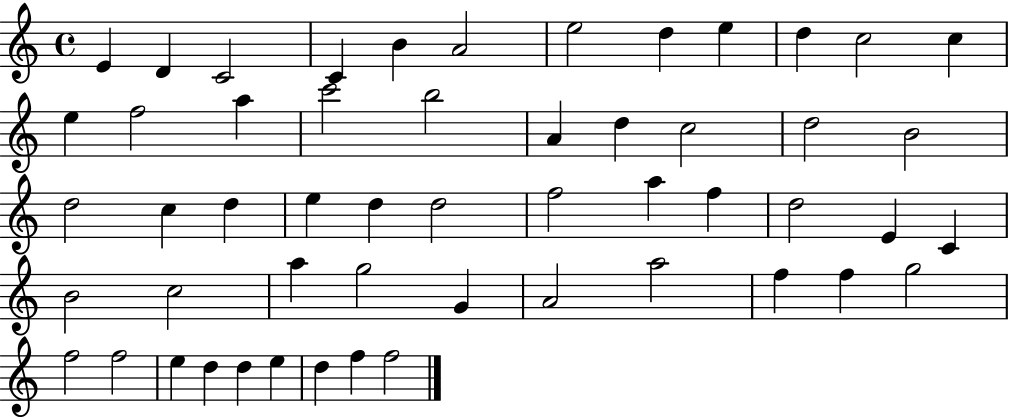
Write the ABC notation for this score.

X:1
T:
M:C
L:1/8
K:C
E2 D2 C4 | C2 B2 A4 | e4 d2 e2 | d2 c4 c2 |
e2 f4 a2 | c'4 b4 | A2 d2 c4 | d4 B4 |
d4 c2 d2 | e2 d2 d4 | f4 a2 f2 | d4 E2 C2 |
B4 c4 | a2 g4 G2 | A4 a4 | f2 f2 g4 |
f4 f4 | e2 d2 d2 e2 | d2 f2 f4 |]